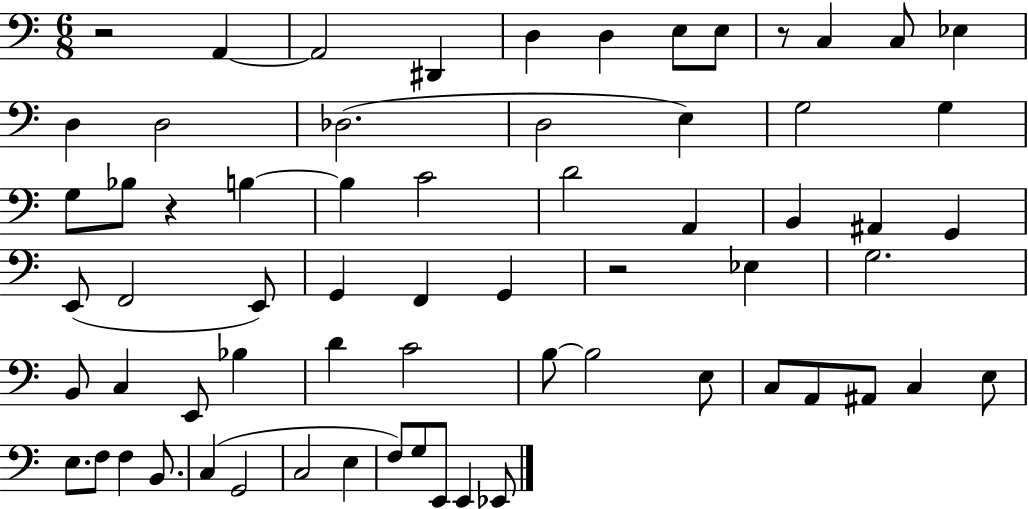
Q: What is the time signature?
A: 6/8